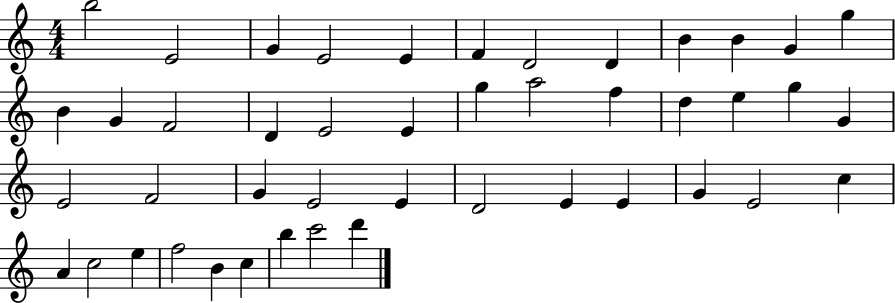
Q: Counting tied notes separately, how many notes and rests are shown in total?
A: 45